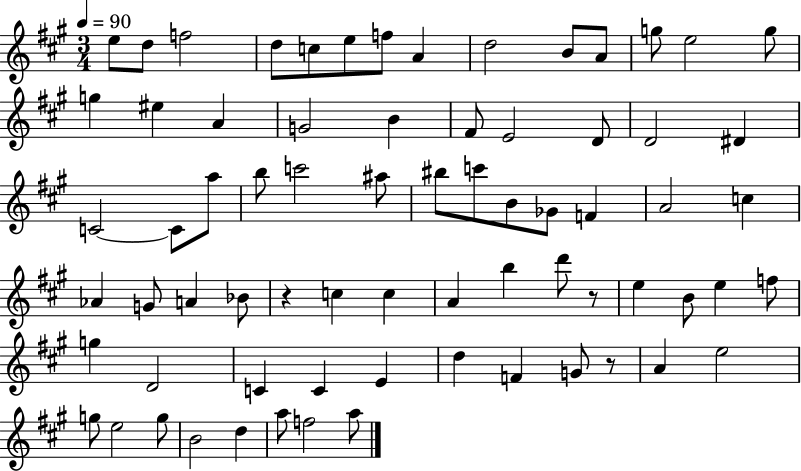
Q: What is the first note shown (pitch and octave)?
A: E5